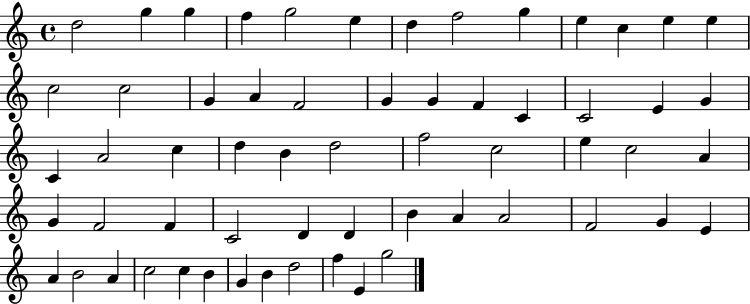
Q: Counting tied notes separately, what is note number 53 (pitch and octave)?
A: C5